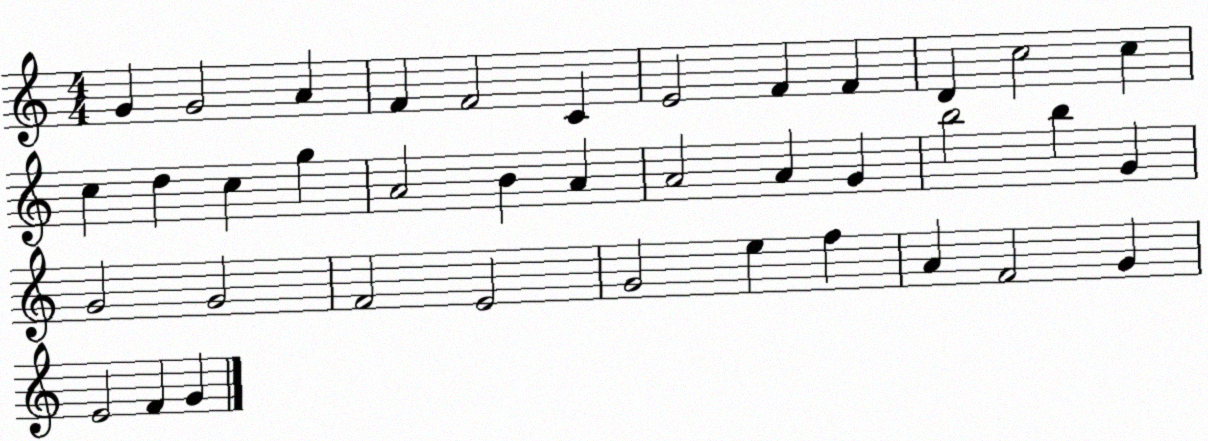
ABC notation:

X:1
T:
M:4/4
L:1/8
K:C
G2 G4 A2 | F2 F4 C2 | E4 F2 F2 | D2 c4 c2 |
c2 d2 c2 g2 | A4 B2 A2 | A4 A2 G2 | b4 b2 G2 |
G4 G4 | F4 E4 | G4 e2 f2 | A2 F4 G2 |
E4 F2 G2 |]